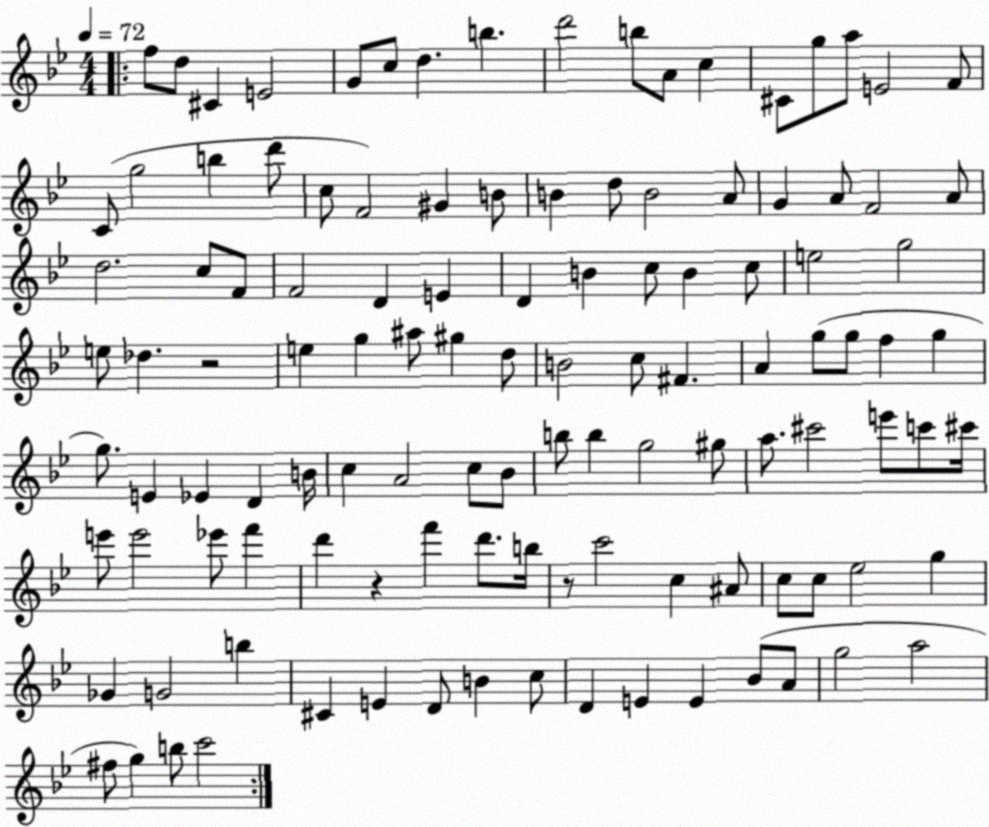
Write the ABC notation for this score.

X:1
T:
M:4/4
L:1/8
Q:1/4=72
K:Bb
|: f d ^C2 =E4 | G c d3 =b3 | d'4 =b A c2 | ^C g a =E4 F |
(C g4 =b2 d' | c F4) ^G2 =B | =B2 d =B4 A | G2 A F4 A |
d6 c F | F4 D2 =E2 | D2 =B2 c =B2 c | =e4 g4 |
=e _d3 z4 | =e2 g2 ^a ^g2 d | =B4 c ^F3 | A2 (g g f2 g2 |
g3/2) =E2 _E2 D2 =B/2 | c2 A4 c B | =b =b2 g4 ^g | a3/2 ^c'4 =e' =c' ^c'/2 |
=e' =e'4 _e' f'2 | d'2 z2 f'2 d'3/2 =b/2 | z c'4 c2 ^A | c c e4 g2 |
_G2 =G4 =b2 | ^C2 =E2 D =B2 =c | D2 =E2 =E2 (B A | g4 a4 |
^f g2) =b c'4 :|